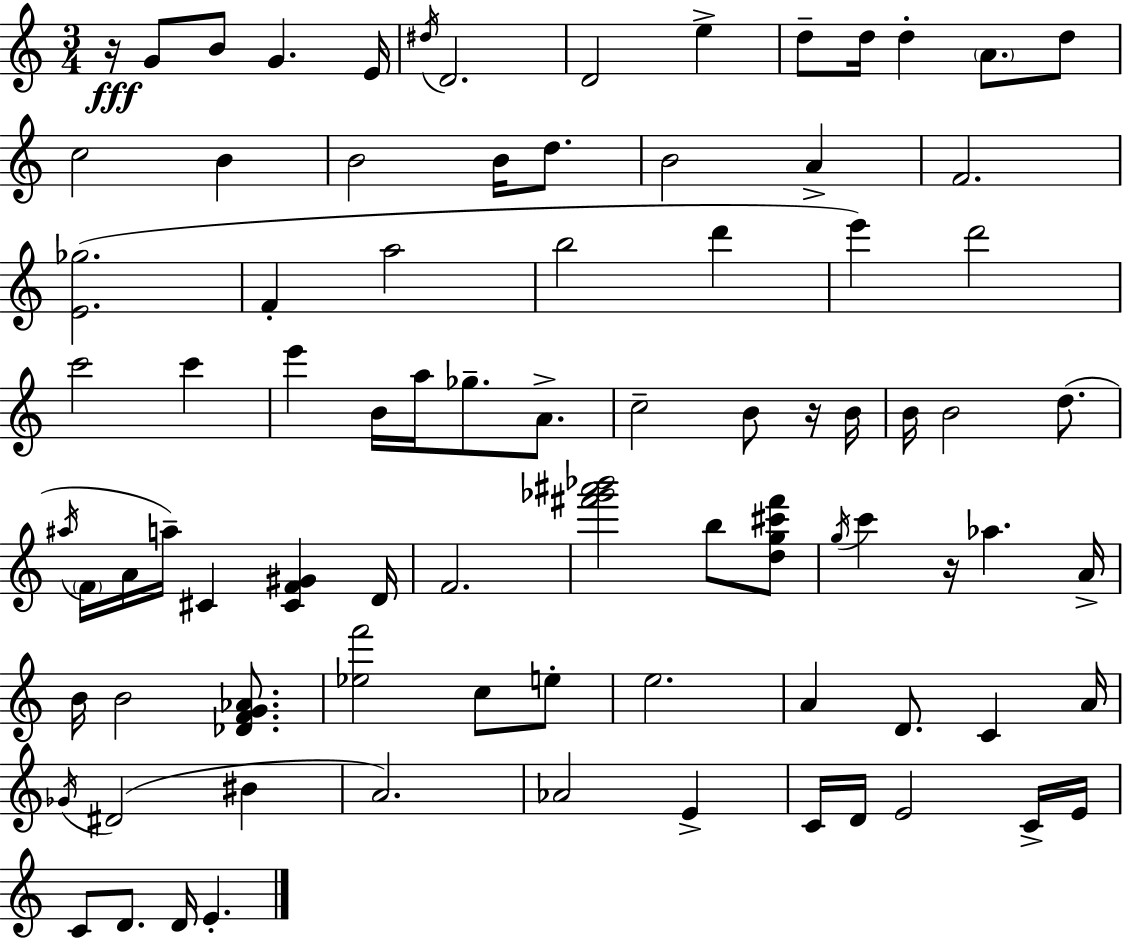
R/s G4/e B4/e G4/q. E4/s {D#5/s} D4/h. D4/h E5/q D5/e D5/s D5/q A4/e. D5/e C5/h B4/q B4/h B4/s D5/e. B4/h A4/q F4/h. [E4,Gb5]/h. F4/q A5/h B5/h D6/q E6/q D6/h C6/h C6/q E6/q B4/s A5/s Gb5/e. A4/e. C5/h B4/e R/s B4/s B4/s B4/h D5/e. {A#5/s} F4/s A4/s A5/s C#4/q [C#4,F4,G#4]/q D4/s F4/h. [F#6,Gb6,A#6,Bb6]/h B5/e [D5,G5,C#6,F#6]/e {G5/s} C6/q R/s Ab5/q. A4/s B4/s B4/h [Db4,F4,G4,Ab4]/e. [Eb5,F6]/h C5/e E5/e E5/h. A4/q D4/e. C4/q A4/s {Gb4/s} D#4/h B#4/q A4/h. Ab4/h E4/q C4/s D4/s E4/h C4/s E4/s C4/e D4/e. D4/s E4/q.